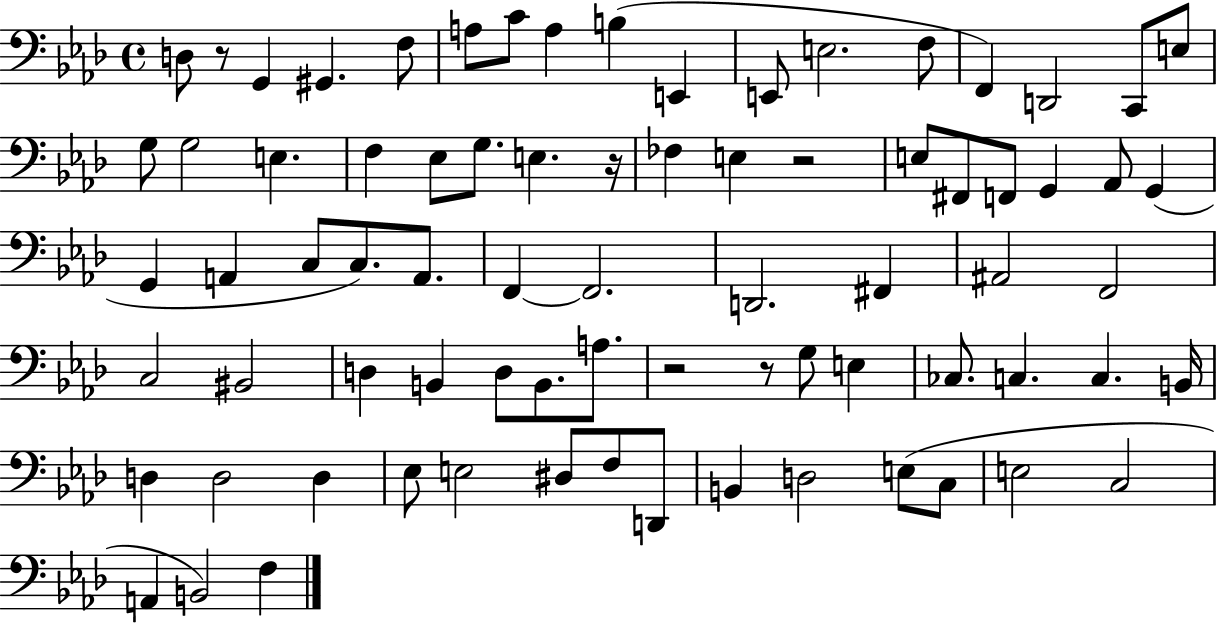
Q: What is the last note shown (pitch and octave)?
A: F3